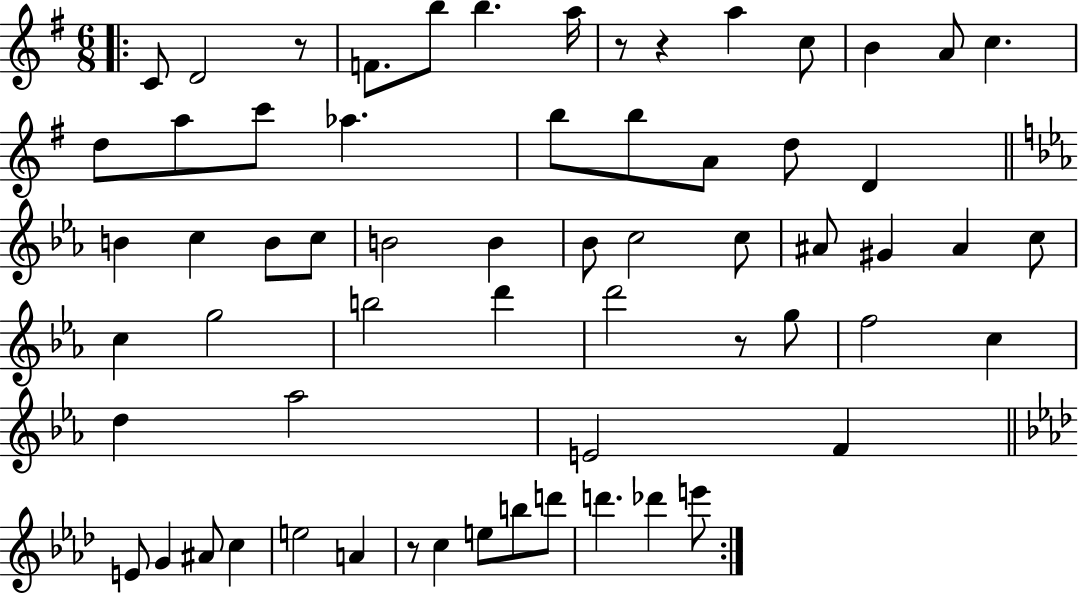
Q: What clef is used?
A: treble